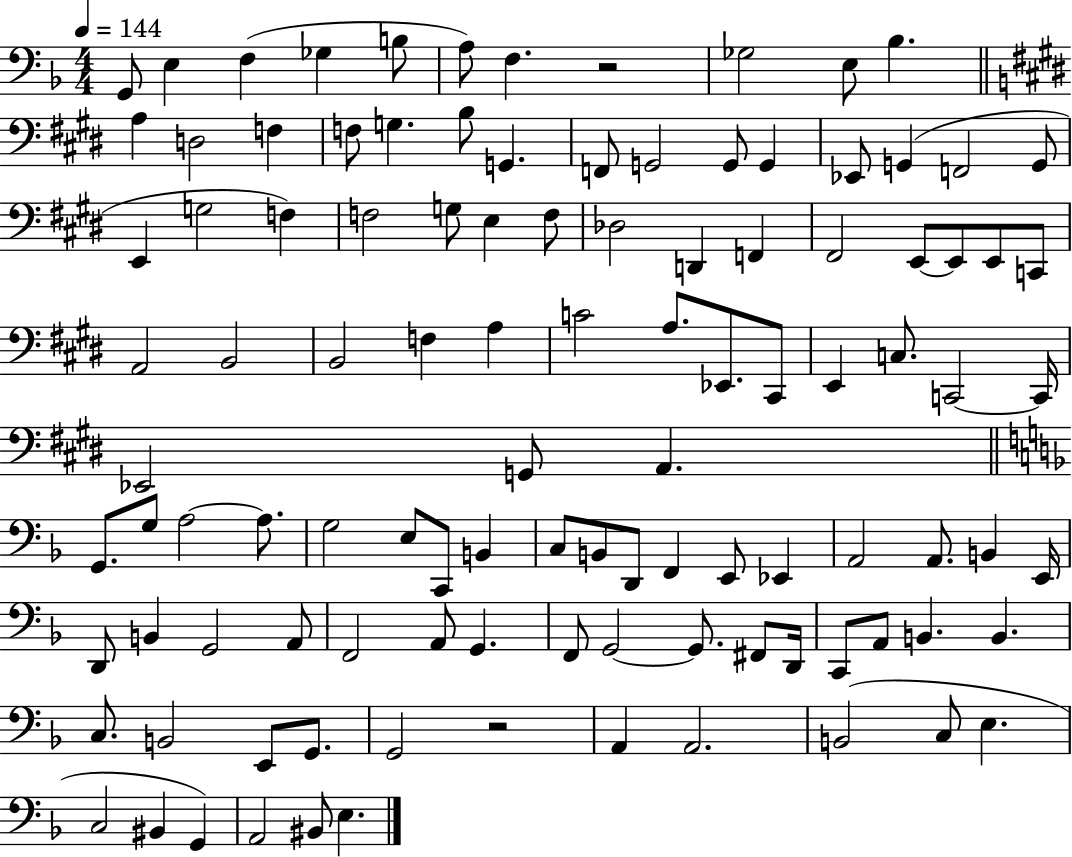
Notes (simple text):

G2/e E3/q F3/q Gb3/q B3/e A3/e F3/q. R/h Gb3/h E3/e Bb3/q. A3/q D3/h F3/q F3/e G3/q. B3/e G2/q. F2/e G2/h G2/e G2/q Eb2/e G2/q F2/h G2/e E2/q G3/h F3/q F3/h G3/e E3/q F3/e Db3/h D2/q F2/q F#2/h E2/e E2/e E2/e C2/e A2/h B2/h B2/h F3/q A3/q C4/h A3/e. Eb2/e. C#2/e E2/q C3/e. C2/h C2/s Eb2/h G2/e A2/q. G2/e. G3/e A3/h A3/e. G3/h E3/e C2/e B2/q C3/e B2/e D2/e F2/q E2/e Eb2/q A2/h A2/e. B2/q E2/s D2/e B2/q G2/h A2/e F2/h A2/e G2/q. F2/e G2/h G2/e. F#2/e D2/s C2/e A2/e B2/q. B2/q. C3/e. B2/h E2/e G2/e. G2/h R/h A2/q A2/h. B2/h C3/e E3/q. C3/h B#2/q G2/q A2/h B#2/e E3/q.